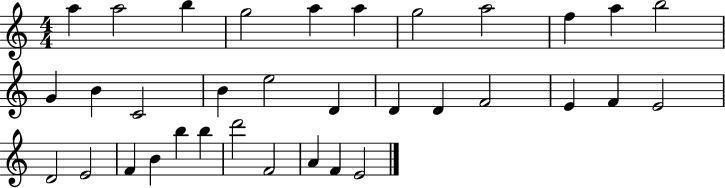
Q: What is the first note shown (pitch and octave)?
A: A5